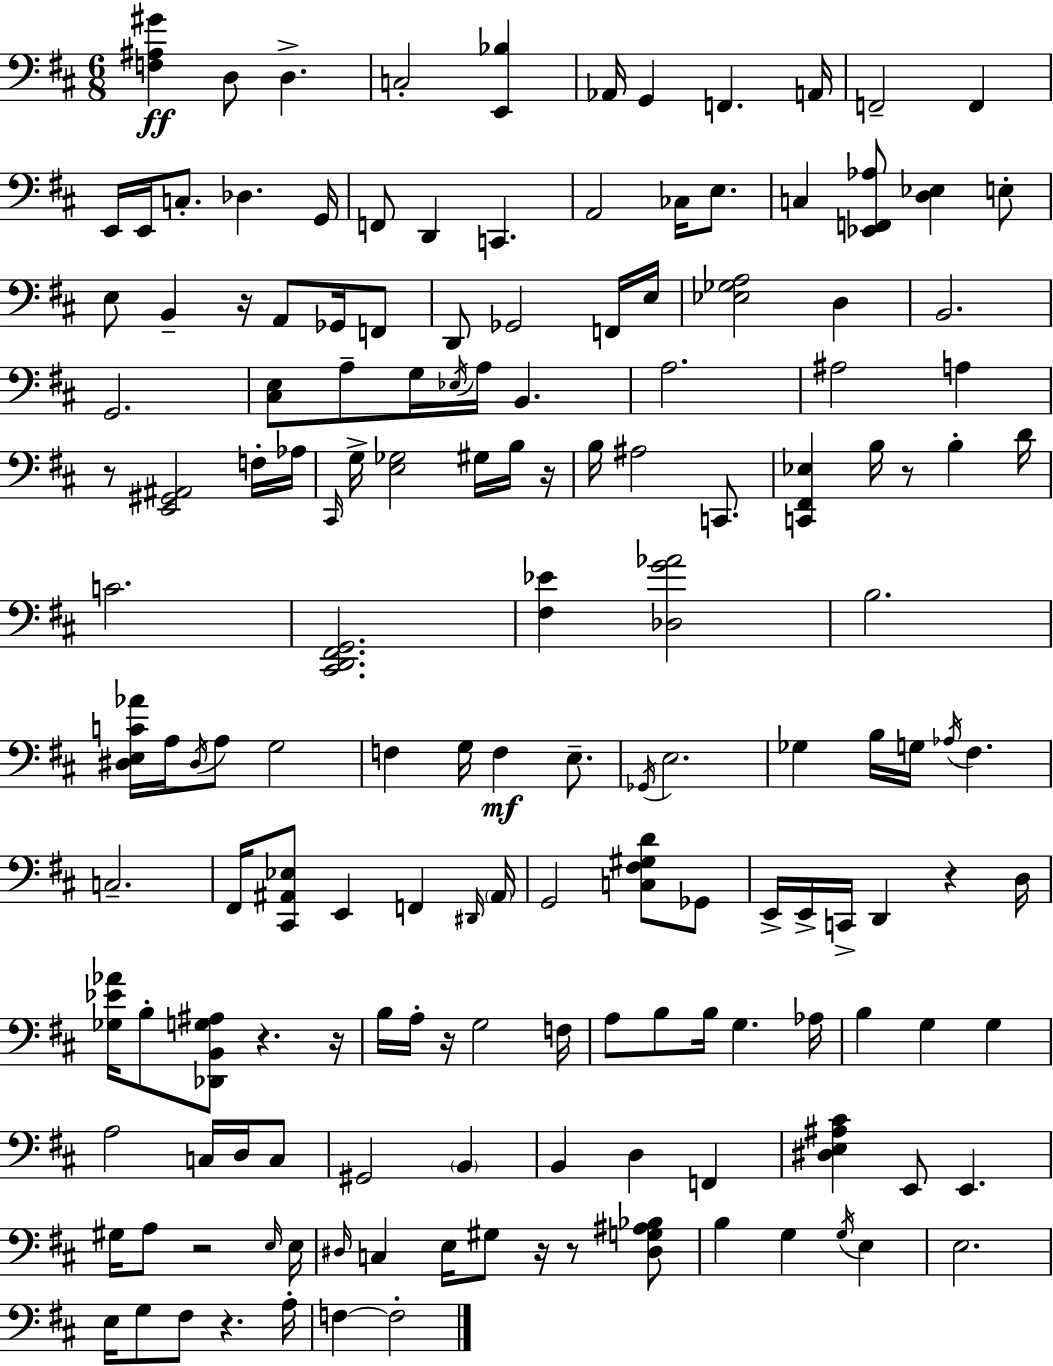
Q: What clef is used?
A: bass